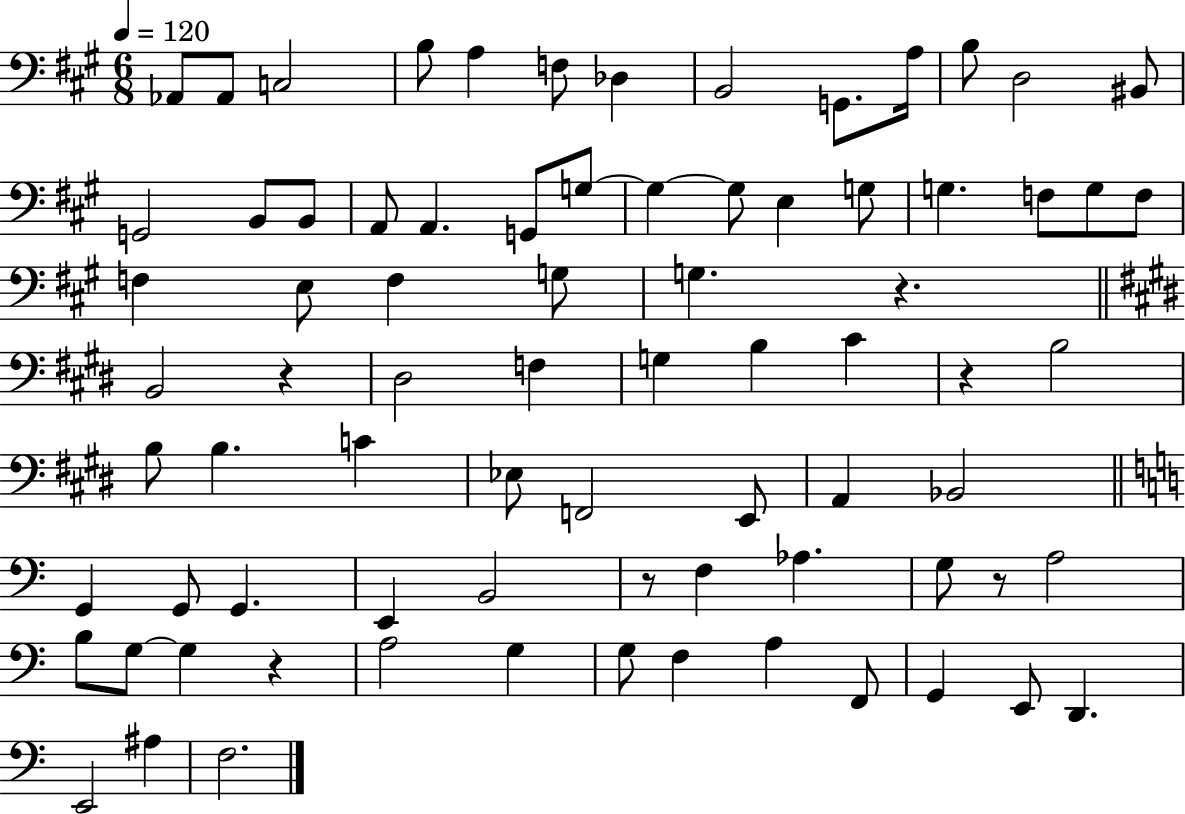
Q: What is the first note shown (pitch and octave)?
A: Ab2